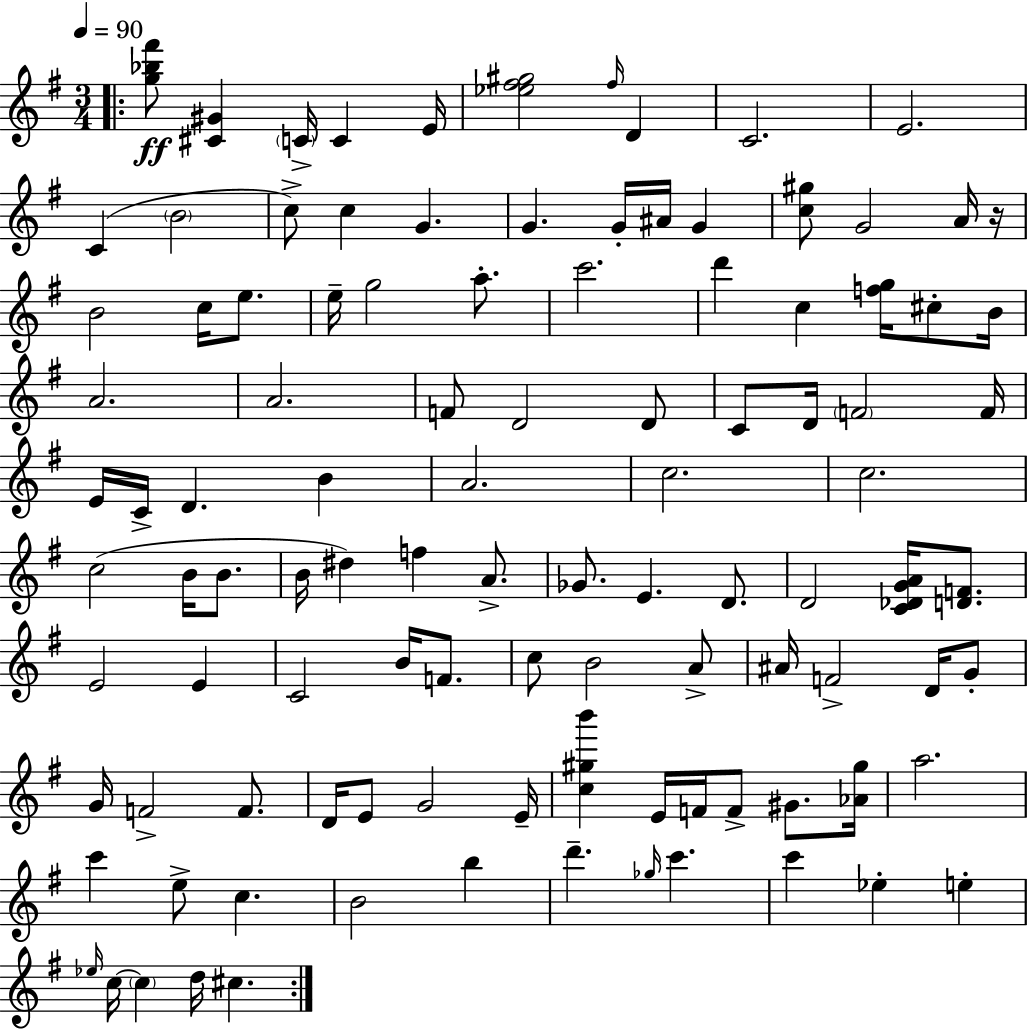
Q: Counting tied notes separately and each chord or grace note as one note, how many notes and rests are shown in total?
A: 106